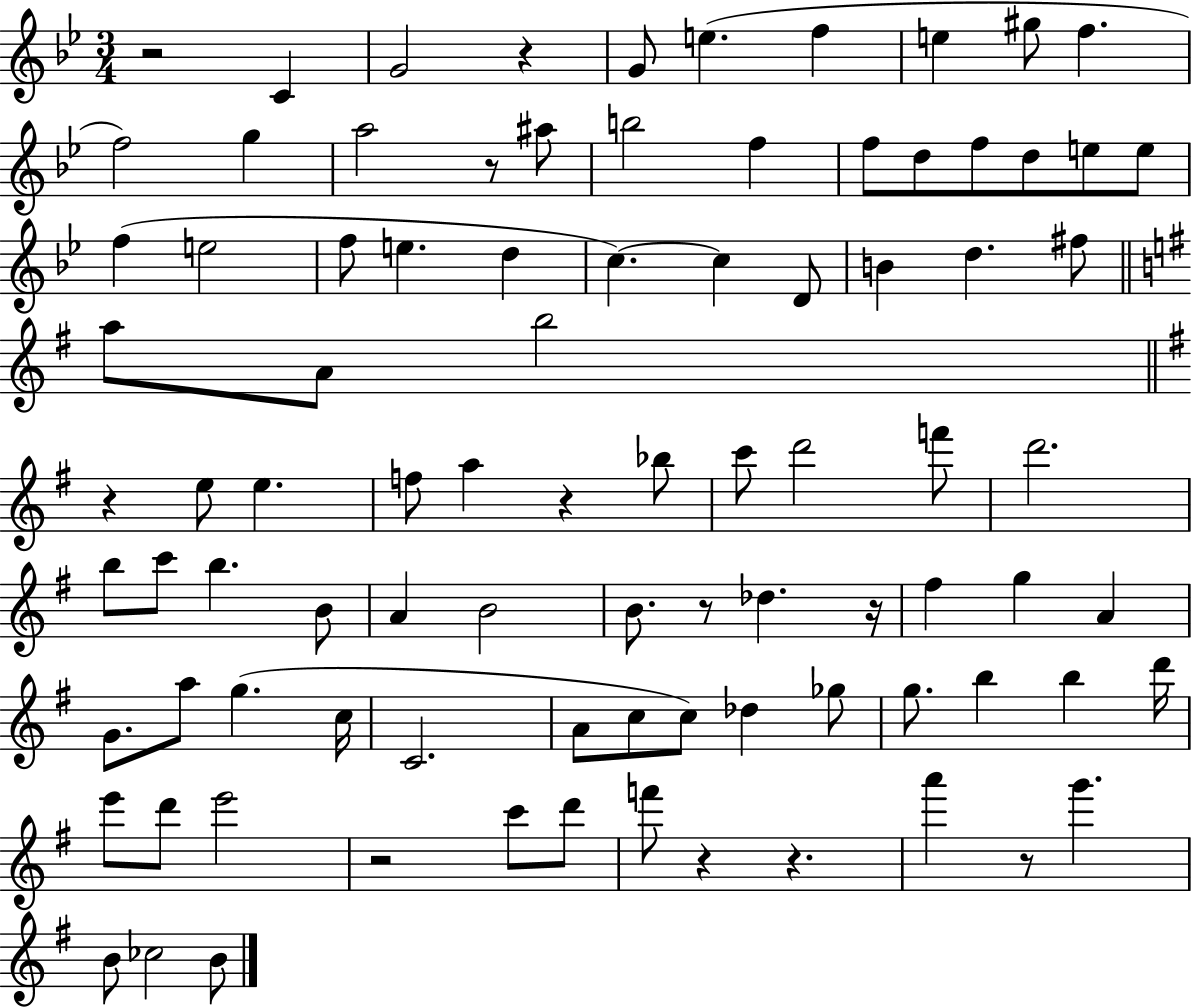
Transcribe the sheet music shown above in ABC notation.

X:1
T:
M:3/4
L:1/8
K:Bb
z4 C2 | G4 z2 | G (=e3 f2 | =e2 ^g f3 |
f4) g2 | a4 z ^a | =b4 f2 | f d f d =e =e |
(f2 =e4 | f =e3 d2 | c3-) c2 D | =B2 d3 ^f ||
K:G
a A b4 ||
K:Em
z2 e e3 | =f a2 z2 _b | c' d'4 =f' | d'6 |
b c' b3 B | A2 B4 | B3/2 z _d3 z/2 | f2 g2 A2 |
G3/2 a (g3 c/2 | C6 | A c c) _d2 _g | g3/2 b2 b2 d'/2 |
e' d' e'4 | z4 c' d' | =f' z2 z3 | a'2 z g'3 |
B _c4 B |]